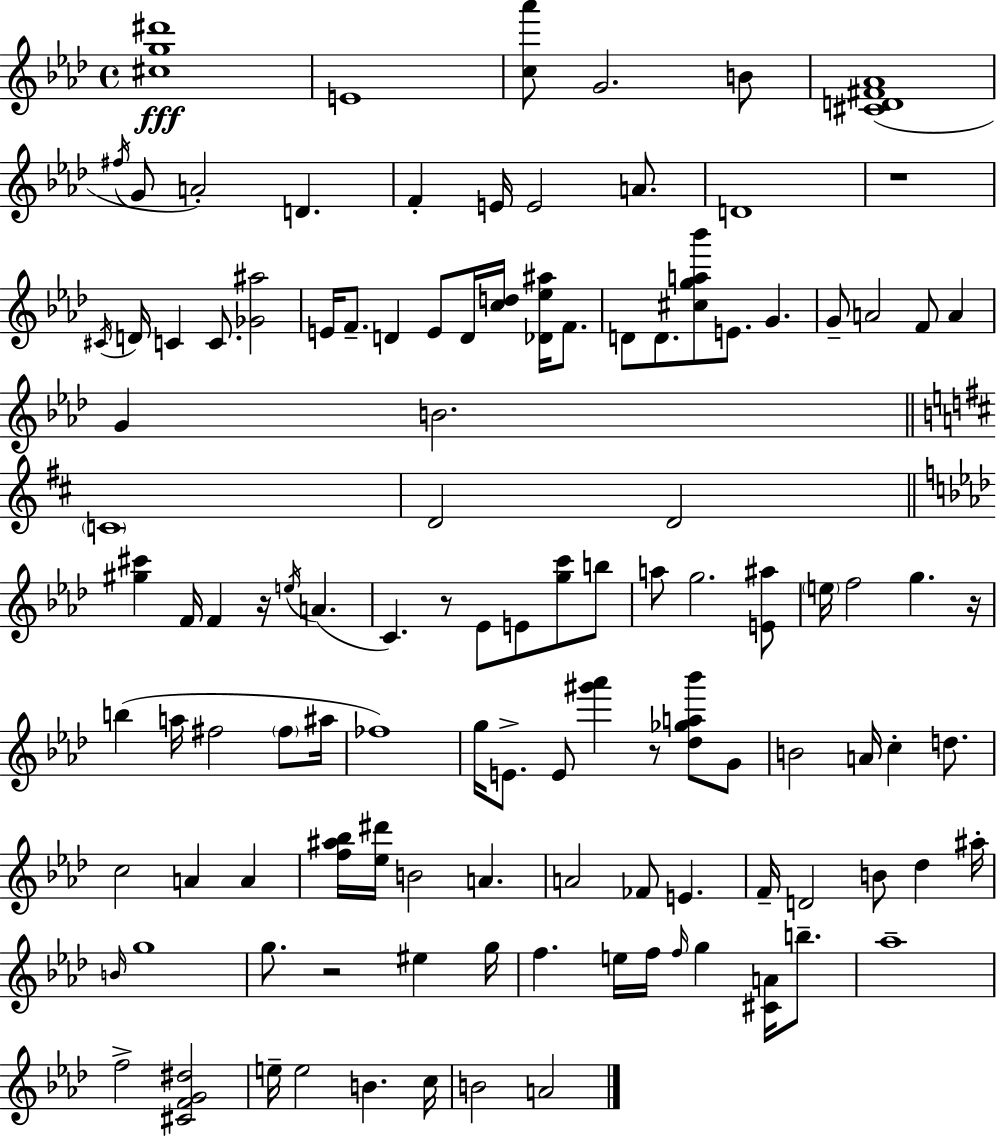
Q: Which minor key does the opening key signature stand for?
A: F minor